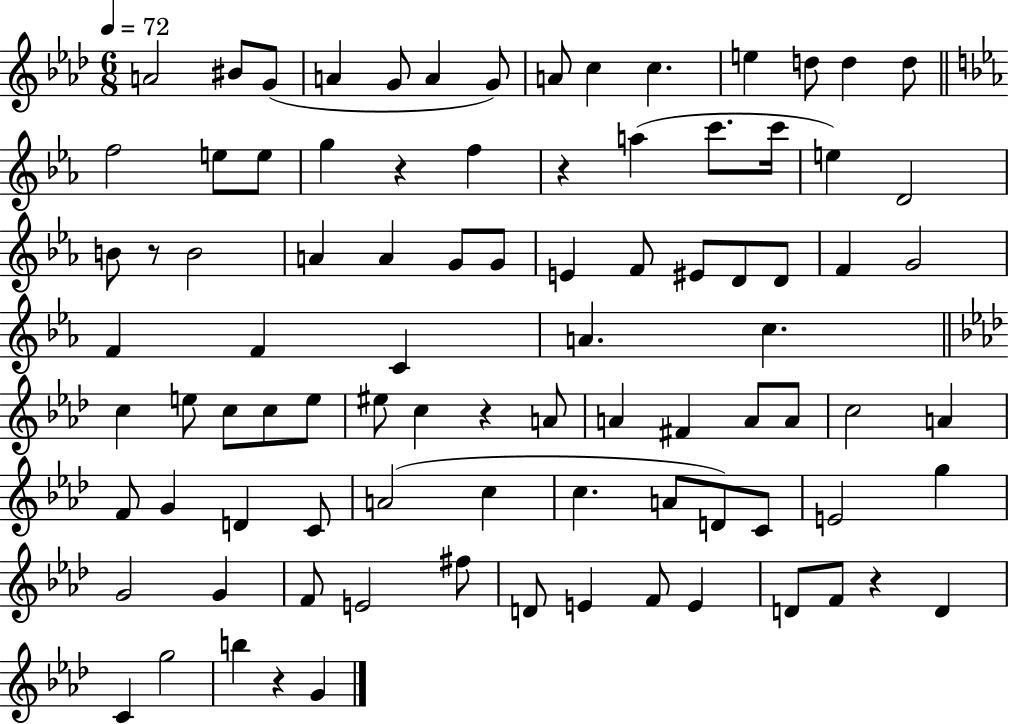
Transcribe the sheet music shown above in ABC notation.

X:1
T:
M:6/8
L:1/8
Q:1/4=72
K:Ab
=A4 ^B (G | =A2 G =A2 G) | =A c2 c3 | =e2 =d =d2 =d ||
K:Eb
f4 =e =e | g2 z2 f2 | z2 (=a2 c'3/2 c'/2 | =e2) D4 |
=B z =B4 | =A2 =A2 G G | =E2 F ^E D D | F2 G4 |
F2 F2 C2 | =A3 c3 ||
K:Fm
c2 =e c c =e | ^e c2 z2 =A | =A2 ^F2 =A =A | c4 =A2 |
F G2 =D2 C | (=A4 c2 | c3 =A =D) C | =E4 g2 |
G4 G2 | F =E4 ^f | =D =E2 F =E2 | =D F z2 =D2 |
C2 g4 | =b2 z2 G2 |]